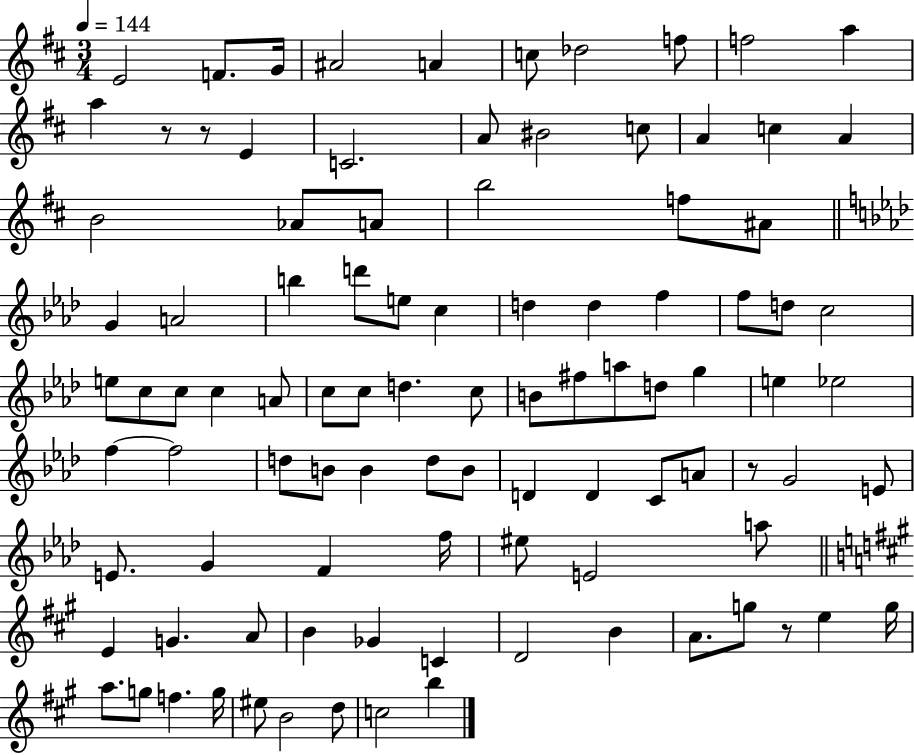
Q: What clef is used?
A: treble